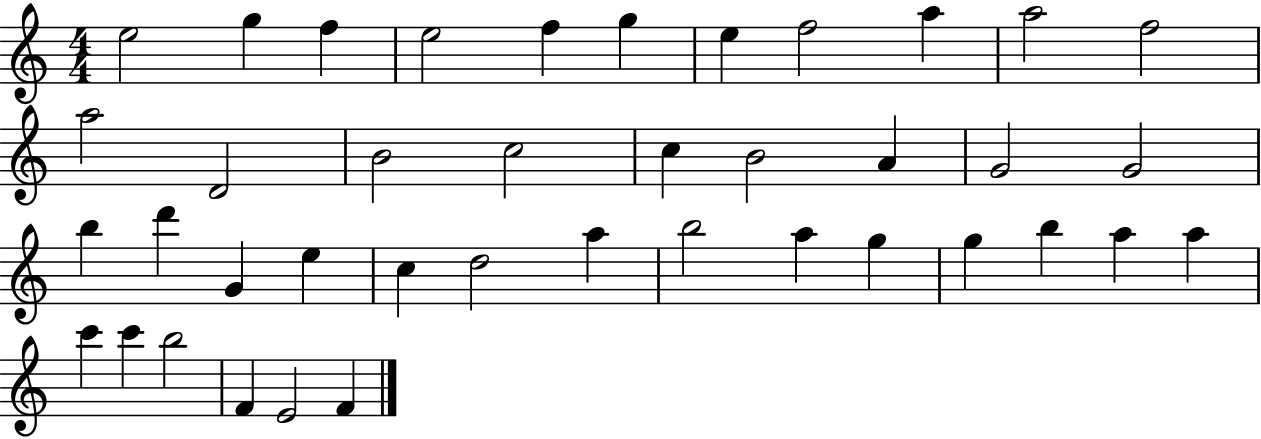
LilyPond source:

{
  \clef treble
  \numericTimeSignature
  \time 4/4
  \key c \major
  e''2 g''4 f''4 | e''2 f''4 g''4 | e''4 f''2 a''4 | a''2 f''2 | \break a''2 d'2 | b'2 c''2 | c''4 b'2 a'4 | g'2 g'2 | \break b''4 d'''4 g'4 e''4 | c''4 d''2 a''4 | b''2 a''4 g''4 | g''4 b''4 a''4 a''4 | \break c'''4 c'''4 b''2 | f'4 e'2 f'4 | \bar "|."
}